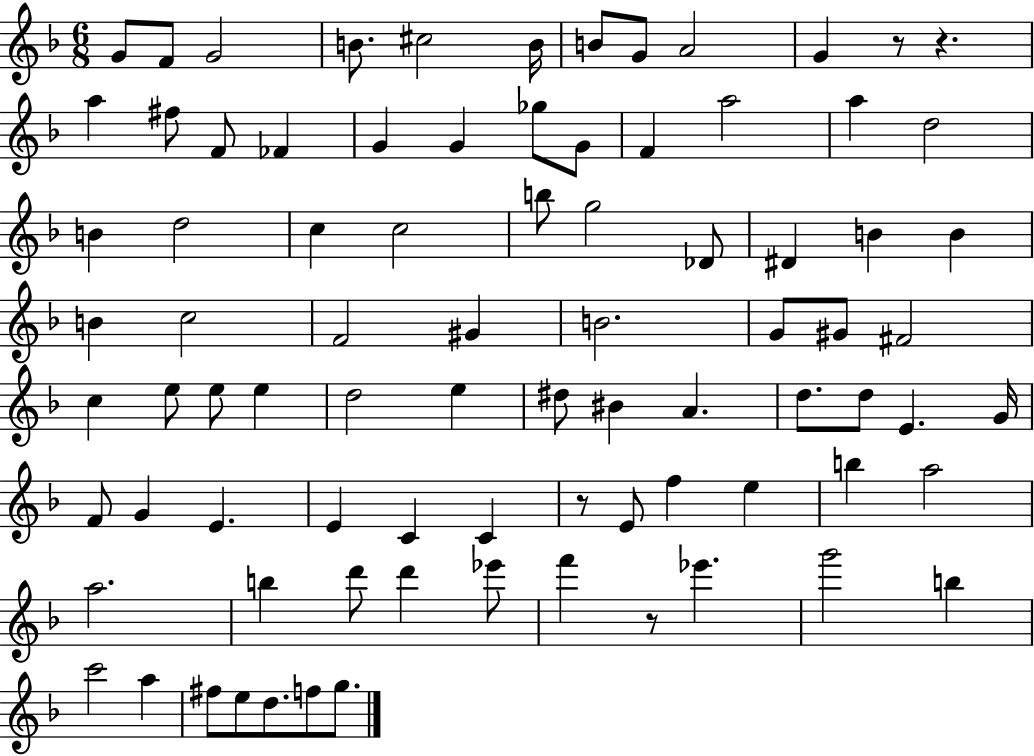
G4/e F4/e G4/h B4/e. C#5/h B4/s B4/e G4/e A4/h G4/q R/e R/q. A5/q F#5/e F4/e Fb4/q G4/q G4/q Gb5/e G4/e F4/q A5/h A5/q D5/h B4/q D5/h C5/q C5/h B5/e G5/h Db4/e D#4/q B4/q B4/q B4/q C5/h F4/h G#4/q B4/h. G4/e G#4/e F#4/h C5/q E5/e E5/e E5/q D5/h E5/q D#5/e B#4/q A4/q. D5/e. D5/e E4/q. G4/s F4/e G4/q E4/q. E4/q C4/q C4/q R/e E4/e F5/q E5/q B5/q A5/h A5/h. B5/q D6/e D6/q Eb6/e F6/q R/e Eb6/q. G6/h B5/q C6/h A5/q F#5/e E5/e D5/e. F5/e G5/e.